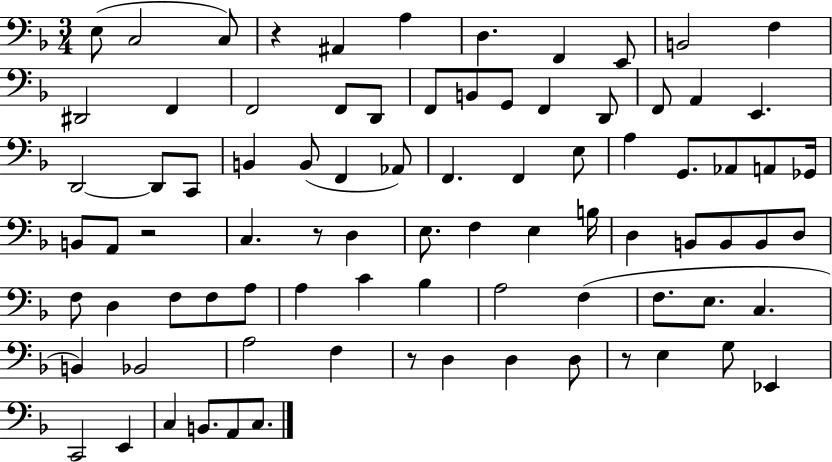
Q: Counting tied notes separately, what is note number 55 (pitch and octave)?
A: F3